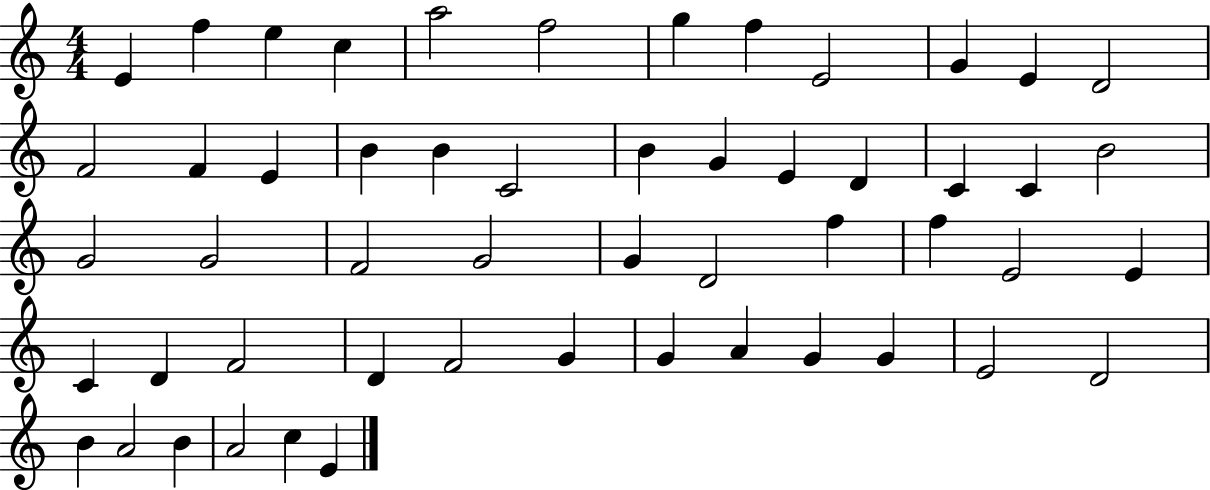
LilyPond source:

{
  \clef treble
  \numericTimeSignature
  \time 4/4
  \key c \major
  e'4 f''4 e''4 c''4 | a''2 f''2 | g''4 f''4 e'2 | g'4 e'4 d'2 | \break f'2 f'4 e'4 | b'4 b'4 c'2 | b'4 g'4 e'4 d'4 | c'4 c'4 b'2 | \break g'2 g'2 | f'2 g'2 | g'4 d'2 f''4 | f''4 e'2 e'4 | \break c'4 d'4 f'2 | d'4 f'2 g'4 | g'4 a'4 g'4 g'4 | e'2 d'2 | \break b'4 a'2 b'4 | a'2 c''4 e'4 | \bar "|."
}